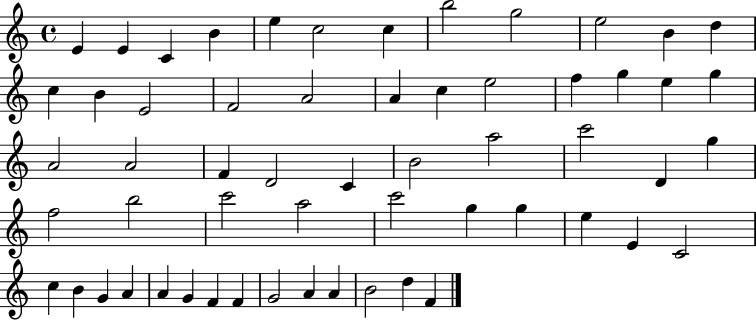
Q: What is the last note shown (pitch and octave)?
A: F4